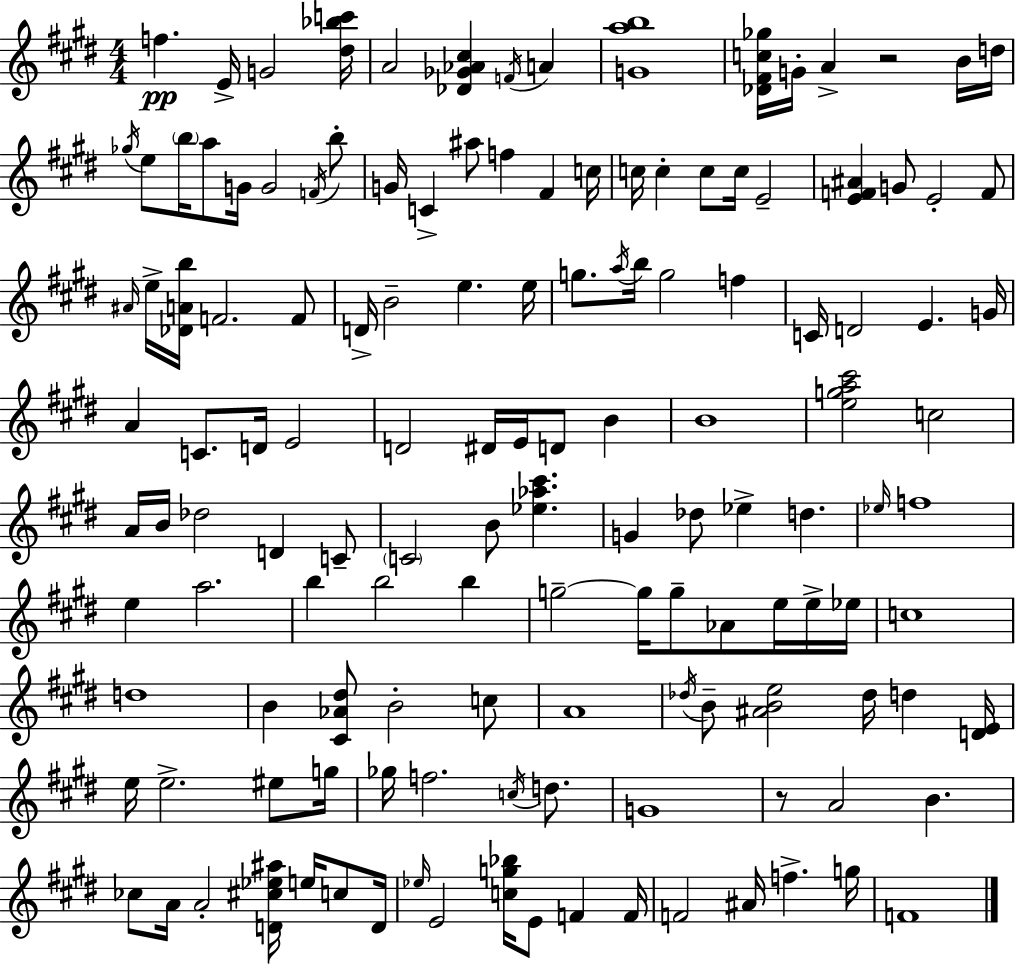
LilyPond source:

{
  \clef treble
  \numericTimeSignature
  \time 4/4
  \key e \major
  f''4.\pp e'16-> g'2 <dis'' bes'' c'''>16 | a'2 <des' ges' aes' cis''>4 \acciaccatura { f'16 } a'4 | <g' a'' b''>1 | <des' fis' c'' ges''>16 g'16-. a'4-> r2 b'16 d''16 | \break \acciaccatura { ges''16 } e''8 \parenthesize b''16 a''8 g'16 g'2 \acciaccatura { f'16 } b''8-. | g'16 c'4-> ais''8 f''4 fis'4 c''16 | c''16 c''4-. c''8 c''16 e'2-- | <e' f' ais'>4 g'8 e'2-. f'8 | \break \grace { ais'16 } e''16-> <des' a' b''>16 f'2. f'8 | d'16-> b'2-- e''4. e''16 | g''8. \acciaccatura { a''16 } b''16 g''2 f''4 | c'16 d'2 e'4. g'16 | \break a'4 c'8. d'16 e'2 | d'2 dis'16 e'16 d'8 b'4 | b'1 | <e'' g'' a'' cis'''>2 c''2 | \break a'16 b'16 des''2 d'4 c'8-- | \parenthesize c'2 b'8 <ees'' aes'' cis'''>4. | g'4 des''8 ees''4-> d''4. | \grace { ees''16 } f''1 | \break e''4 a''2. | b''4 b''2 b''4 | g''2--~ g''16 g''8-- aes'8 e''16 e''16-> ees''16 | c''1 | \break d''1 | b'4 <cis' aes' dis''>8 b'2-. c''8 | a'1 | \acciaccatura { des''16 } b'8-- <ais' b' e''>2 des''16 d''4 <d' e'>16 | \break e''16 e''2.-> eis''8 g''16 | ges''16 f''2. \acciaccatura { c''16 } d''8. | g'1 | r8 a'2 b'4. | \break ces''8 a'16 a'2-. <d' cis'' ees'' ais''>16 e''16 c''8 d'16 | \grace { ees''16 } e'2 <c'' g'' bes''>16 e'8 f'4 f'16 | f'2 ais'16 f''4.-> g''16 | f'1 | \break \bar "|."
}